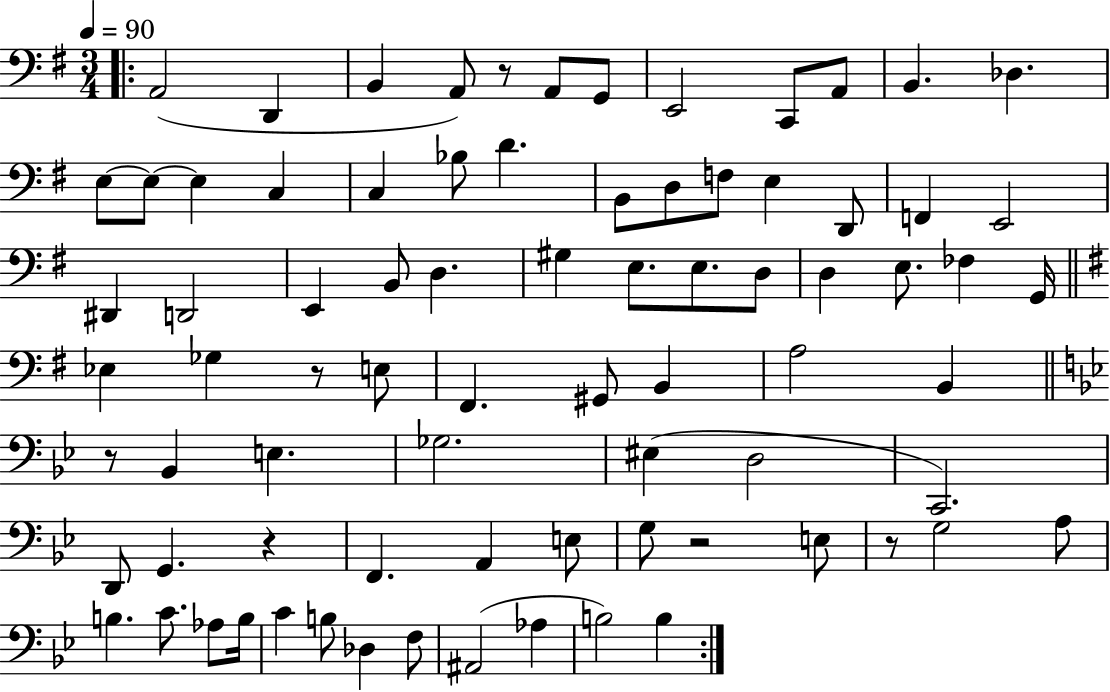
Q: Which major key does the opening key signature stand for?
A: G major